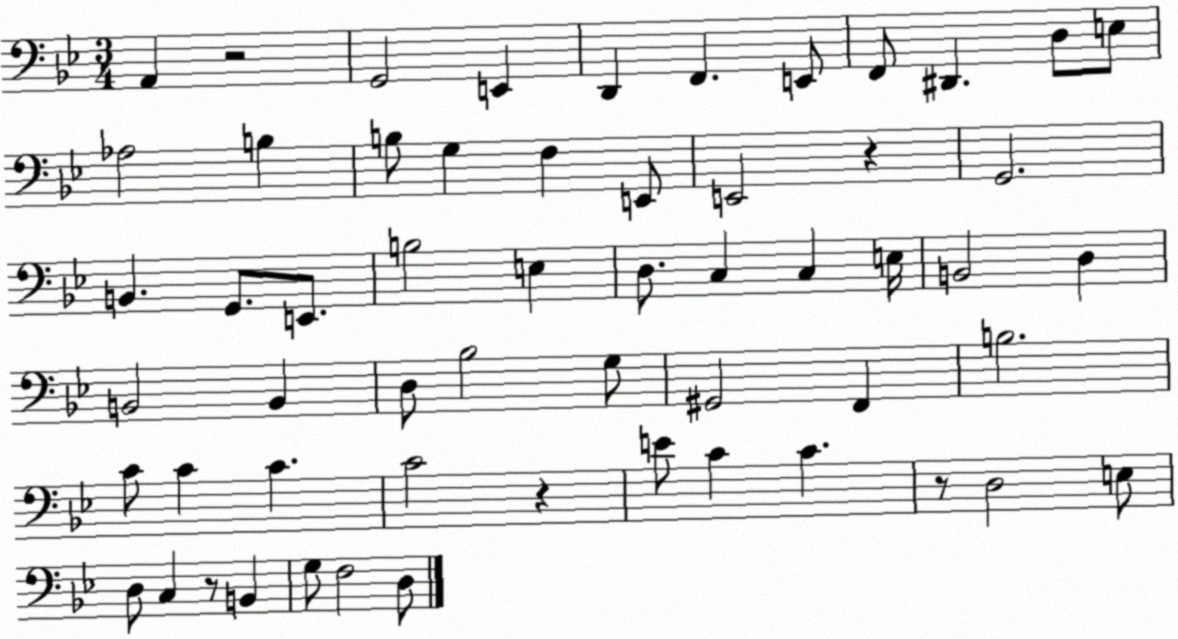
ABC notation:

X:1
T:
M:3/4
L:1/8
K:Bb clef=bass
A,,2 z4 | G,,4 =E,,2 | D,,2 F,,3 =E,, | F,, ^D,,3 =D, =E, |
_A,4 =B,2 | =B, G,2 F,2 =E,, | =E,,4 z2 | G,,6 |
=B,,3 G,,3/2 =E,,3/2 | =B,4 =E,2 | D,3/2 C,2 C,2 =E,/2 | =B,,4 D,2 |
=B,,4 =B,,2 | D, B,4 G, | ^G,,4 F,,2 | =B,6 |
C C2 C3 | C4 z2 | =E C2 C3 | z D,4 =E, |
D, C,2 z =B,,2 | G, F,4 D, |]